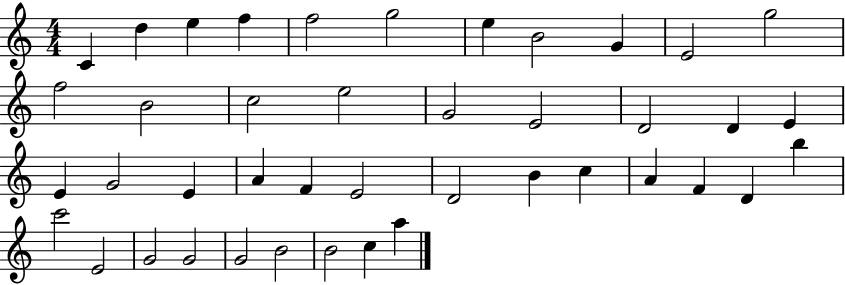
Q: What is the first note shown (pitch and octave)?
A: C4